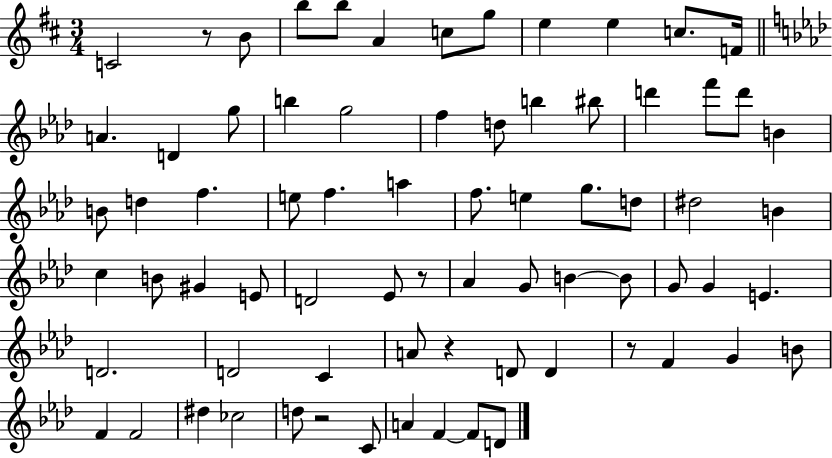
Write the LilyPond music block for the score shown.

{
  \clef treble
  \numericTimeSignature
  \time 3/4
  \key d \major
  c'2 r8 b'8 | b''8 b''8 a'4 c''8 g''8 | e''4 e''4 c''8. f'16 | \bar "||" \break \key aes \major a'4. d'4 g''8 | b''4 g''2 | f''4 d''8 b''4 bis''8 | d'''4 f'''8 d'''8 b'4 | \break b'8 d''4 f''4. | e''8 f''4. a''4 | f''8. e''4 g''8. d''8 | dis''2 b'4 | \break c''4 b'8 gis'4 e'8 | d'2 ees'8 r8 | aes'4 g'8 b'4~ b'8 | g'8 g'4 e'4. | \break d'2. | d'2 c'4 | a'8 r4 d'8 d'4 | r8 f'4 g'4 b'8 | \break f'4 f'2 | dis''4 ces''2 | d''8 r2 c'8 | a'4 f'4~ f'8 d'8 | \break \bar "|."
}